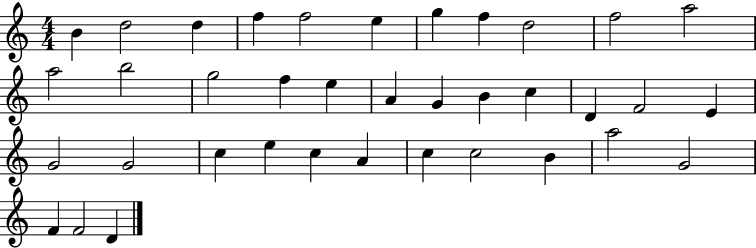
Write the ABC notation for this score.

X:1
T:
M:4/4
L:1/8
K:C
B2 d4 d2 | f2 f4 e2 | g2 f2 d4 | f4 a4 |
a4 b4 | g4 f2 e2 | A2 G2 B2 c2 | D2 F4 E2 |
G4 G4 | c2 e2 c2 A2 | c2 c4 B2 | a4 G4 |
F2 F4 D2 |]